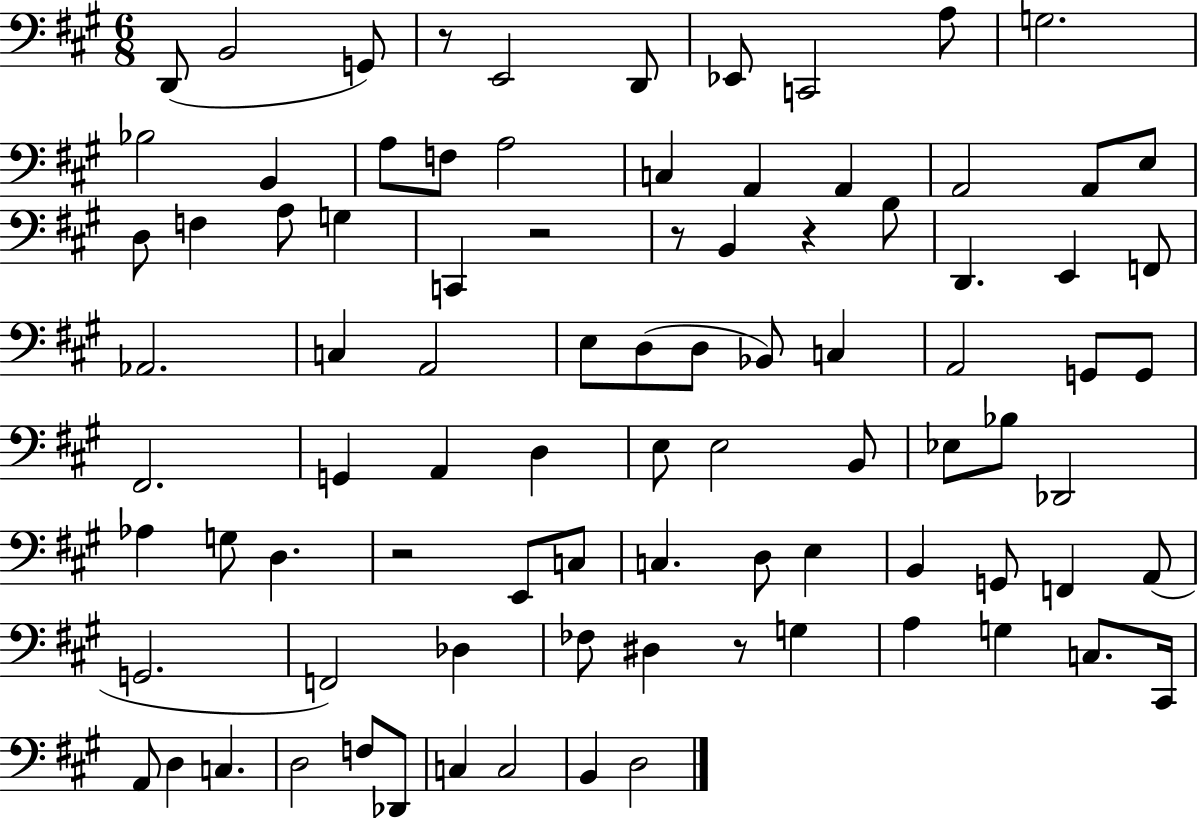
D2/e B2/h G2/e R/e E2/h D2/e Eb2/e C2/h A3/e G3/h. Bb3/h B2/q A3/e F3/e A3/h C3/q A2/q A2/q A2/h A2/e E3/e D3/e F3/q A3/e G3/q C2/q R/h R/e B2/q R/q B3/e D2/q. E2/q F2/e Ab2/h. C3/q A2/h E3/e D3/e D3/e Bb2/e C3/q A2/h G2/e G2/e F#2/h. G2/q A2/q D3/q E3/e E3/h B2/e Eb3/e Bb3/e Db2/h Ab3/q G3/e D3/q. R/h E2/e C3/e C3/q. D3/e E3/q B2/q G2/e F2/q A2/e G2/h. F2/h Db3/q Fb3/e D#3/q R/e G3/q A3/q G3/q C3/e. C#2/s A2/e D3/q C3/q. D3/h F3/e Db2/e C3/q C3/h B2/q D3/h